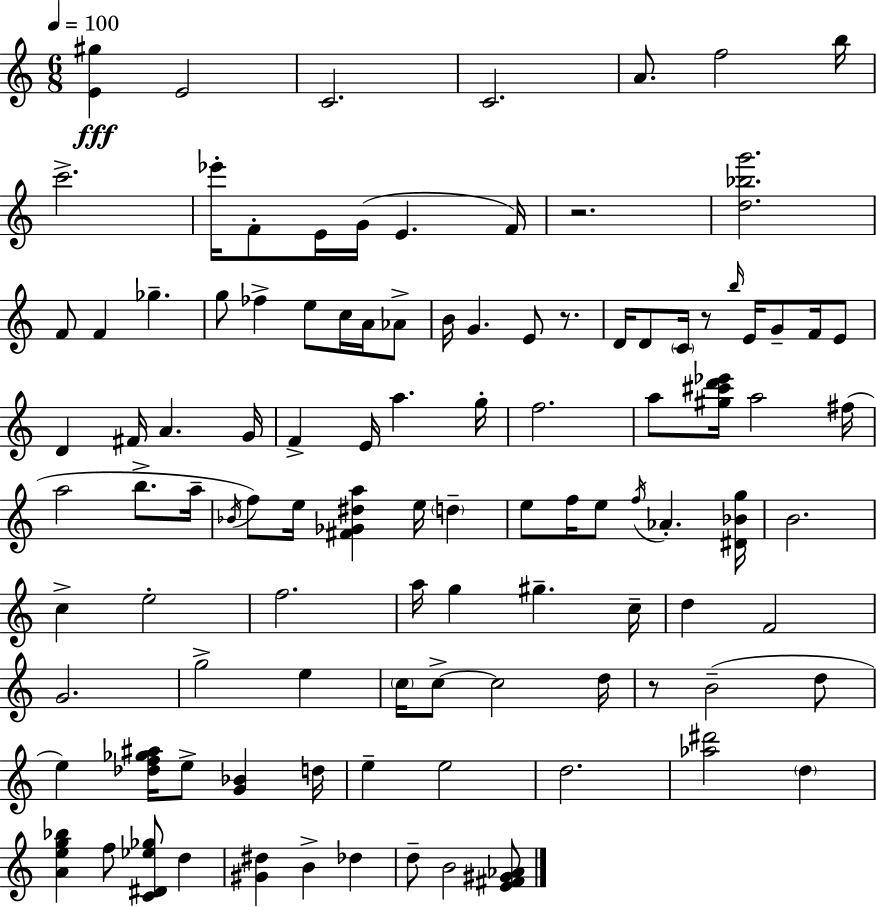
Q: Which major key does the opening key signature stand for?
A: C major